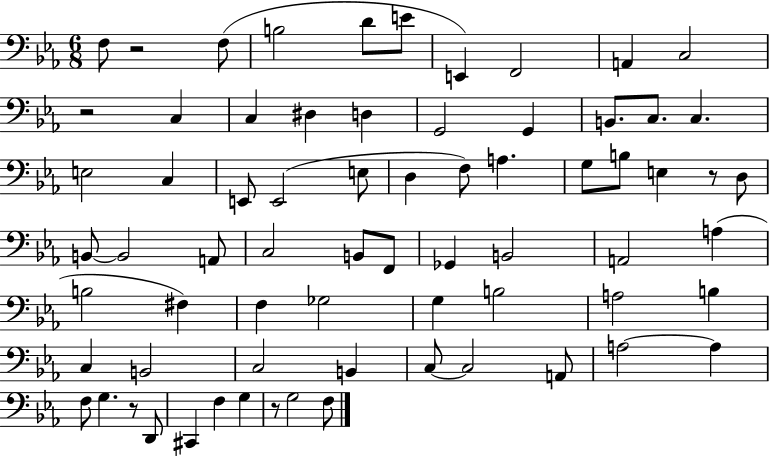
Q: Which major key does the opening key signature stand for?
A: Eb major